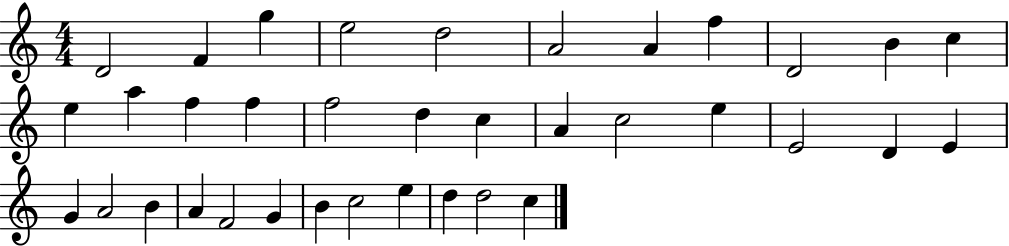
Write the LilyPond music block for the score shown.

{
  \clef treble
  \numericTimeSignature
  \time 4/4
  \key c \major
  d'2 f'4 g''4 | e''2 d''2 | a'2 a'4 f''4 | d'2 b'4 c''4 | \break e''4 a''4 f''4 f''4 | f''2 d''4 c''4 | a'4 c''2 e''4 | e'2 d'4 e'4 | \break g'4 a'2 b'4 | a'4 f'2 g'4 | b'4 c''2 e''4 | d''4 d''2 c''4 | \break \bar "|."
}